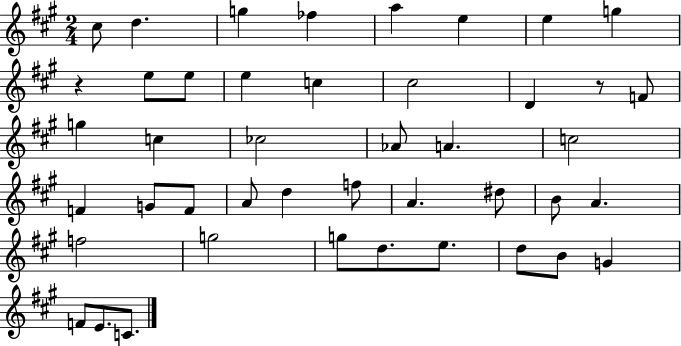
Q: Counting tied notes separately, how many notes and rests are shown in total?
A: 44